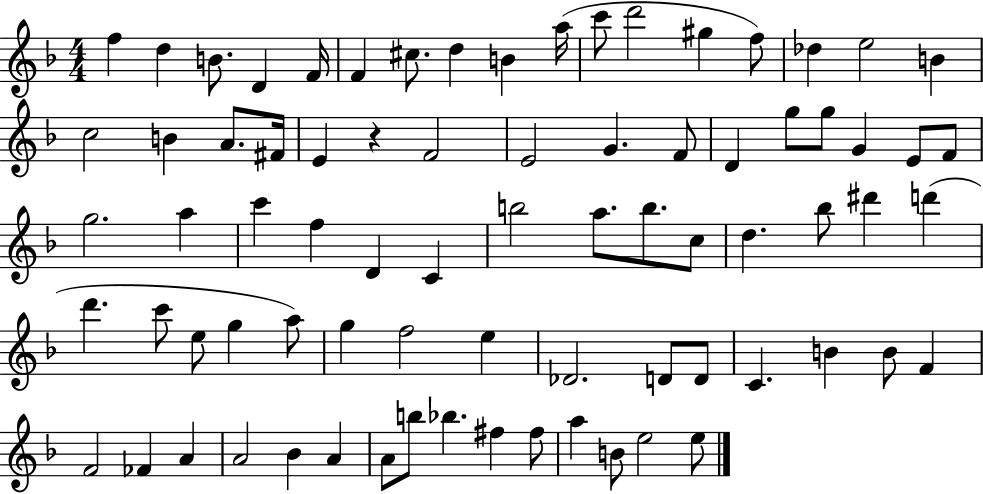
{
  \clef treble
  \numericTimeSignature
  \time 4/4
  \key f \major
  f''4 d''4 b'8. d'4 f'16 | f'4 cis''8. d''4 b'4 a''16( | c'''8 d'''2 gis''4 f''8) | des''4 e''2 b'4 | \break c''2 b'4 a'8. fis'16 | e'4 r4 f'2 | e'2 g'4. f'8 | d'4 g''8 g''8 g'4 e'8 f'8 | \break g''2. a''4 | c'''4 f''4 d'4 c'4 | b''2 a''8. b''8. c''8 | d''4. bes''8 dis'''4 d'''4( | \break d'''4. c'''8 e''8 g''4 a''8) | g''4 f''2 e''4 | des'2. d'8 d'8 | c'4. b'4 b'8 f'4 | \break f'2 fes'4 a'4 | a'2 bes'4 a'4 | a'8 b''8 bes''4. fis''4 fis''8 | a''4 b'8 e''2 e''8 | \break \bar "|."
}